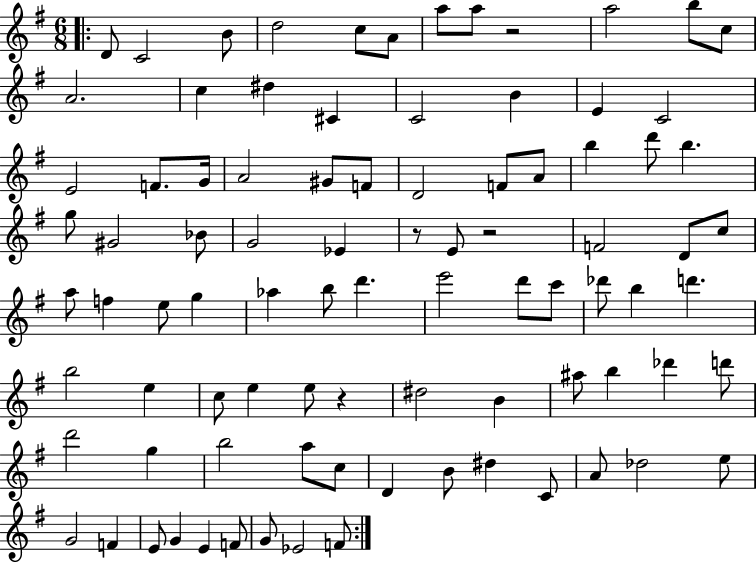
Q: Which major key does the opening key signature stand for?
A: G major